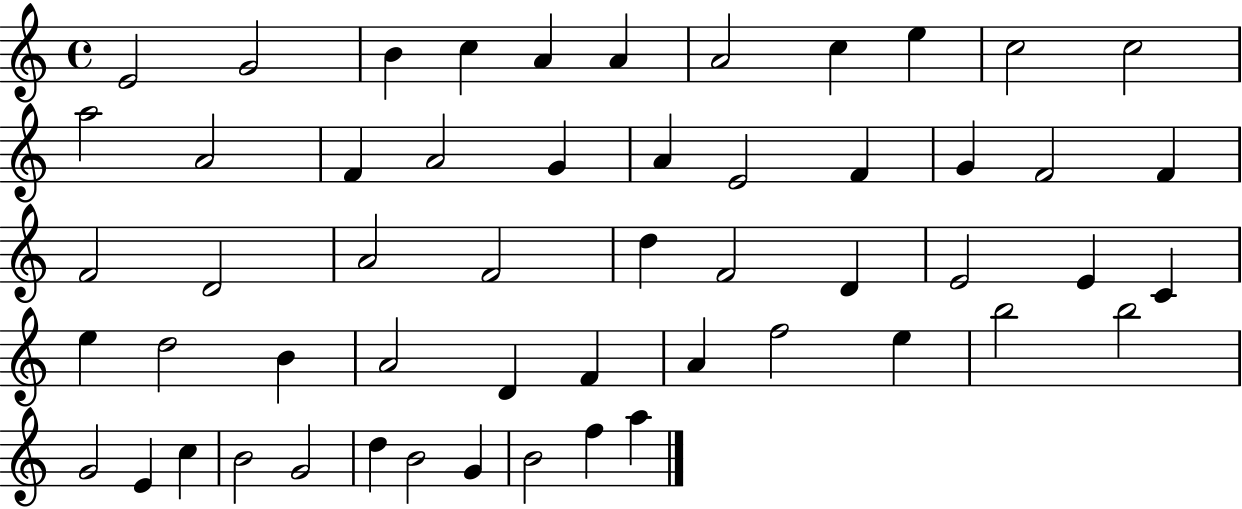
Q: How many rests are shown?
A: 0